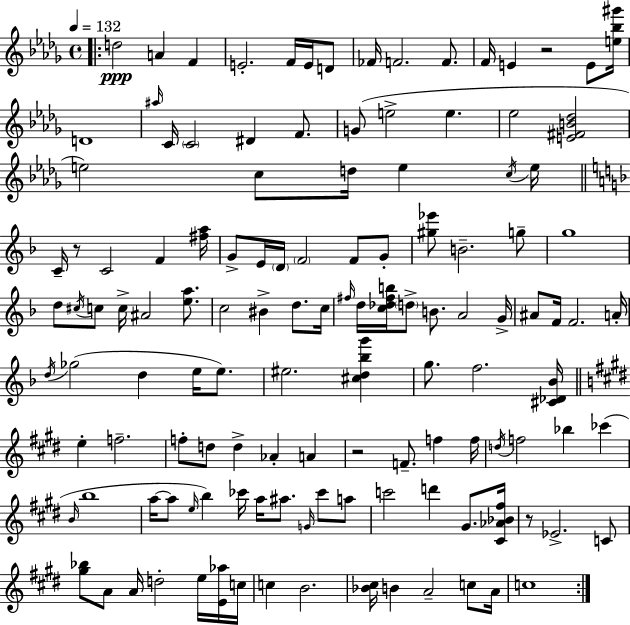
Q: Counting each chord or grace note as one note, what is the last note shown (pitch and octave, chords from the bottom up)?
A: C5